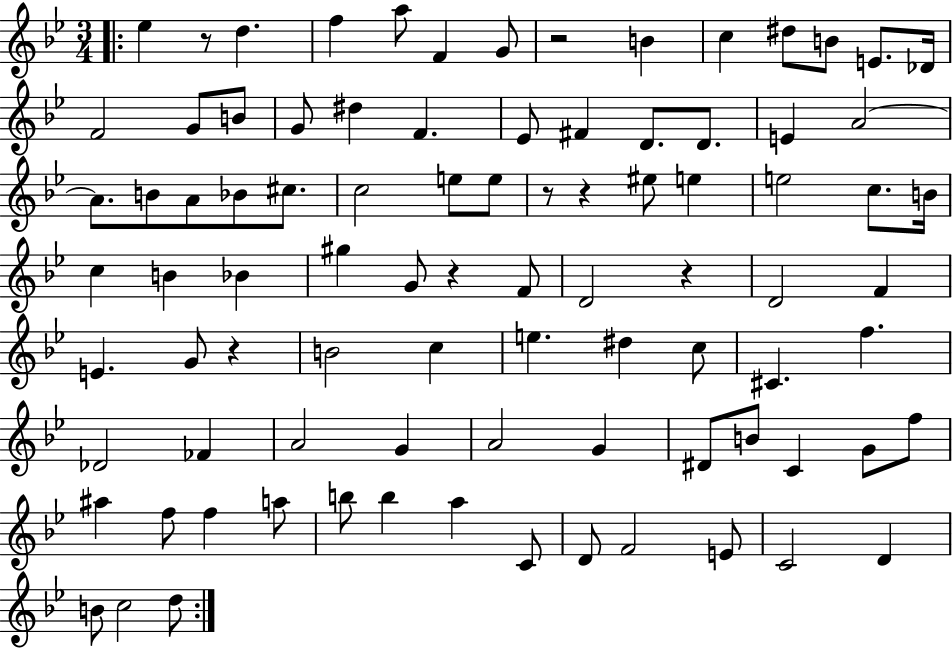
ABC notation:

X:1
T:
M:3/4
L:1/8
K:Bb
|: e2 z d3 | f2 a F2 G | z4 =B2 | c2 ^d =B =E3/2 _D/2 |
F4 G =B | G ^d2 F3 | E ^F2 D3/2 D3/2 | =E2 A4- |
A3/2 =B A _B ^c3/2 | c4 =e =e | z z2 ^e =e2 | =e4 c3/2 =B/2 |
c2 =B2 _B2 | ^g2 =G z2 F | D4 z2 | D4 F2 |
=E3 G z2 | =B4 c2 | =e3 ^d2 c | ^C3 f3 |
_D4 _F2 | A4 G2 | A4 G2 | ^D =B C2 G f |
^a2 f f2 =a | =b =b2 a2 C | D F4 =E | C4 D2 |
=B c4 d :|